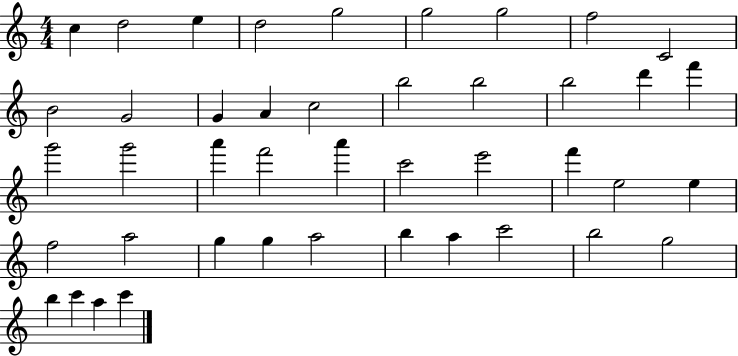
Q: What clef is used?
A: treble